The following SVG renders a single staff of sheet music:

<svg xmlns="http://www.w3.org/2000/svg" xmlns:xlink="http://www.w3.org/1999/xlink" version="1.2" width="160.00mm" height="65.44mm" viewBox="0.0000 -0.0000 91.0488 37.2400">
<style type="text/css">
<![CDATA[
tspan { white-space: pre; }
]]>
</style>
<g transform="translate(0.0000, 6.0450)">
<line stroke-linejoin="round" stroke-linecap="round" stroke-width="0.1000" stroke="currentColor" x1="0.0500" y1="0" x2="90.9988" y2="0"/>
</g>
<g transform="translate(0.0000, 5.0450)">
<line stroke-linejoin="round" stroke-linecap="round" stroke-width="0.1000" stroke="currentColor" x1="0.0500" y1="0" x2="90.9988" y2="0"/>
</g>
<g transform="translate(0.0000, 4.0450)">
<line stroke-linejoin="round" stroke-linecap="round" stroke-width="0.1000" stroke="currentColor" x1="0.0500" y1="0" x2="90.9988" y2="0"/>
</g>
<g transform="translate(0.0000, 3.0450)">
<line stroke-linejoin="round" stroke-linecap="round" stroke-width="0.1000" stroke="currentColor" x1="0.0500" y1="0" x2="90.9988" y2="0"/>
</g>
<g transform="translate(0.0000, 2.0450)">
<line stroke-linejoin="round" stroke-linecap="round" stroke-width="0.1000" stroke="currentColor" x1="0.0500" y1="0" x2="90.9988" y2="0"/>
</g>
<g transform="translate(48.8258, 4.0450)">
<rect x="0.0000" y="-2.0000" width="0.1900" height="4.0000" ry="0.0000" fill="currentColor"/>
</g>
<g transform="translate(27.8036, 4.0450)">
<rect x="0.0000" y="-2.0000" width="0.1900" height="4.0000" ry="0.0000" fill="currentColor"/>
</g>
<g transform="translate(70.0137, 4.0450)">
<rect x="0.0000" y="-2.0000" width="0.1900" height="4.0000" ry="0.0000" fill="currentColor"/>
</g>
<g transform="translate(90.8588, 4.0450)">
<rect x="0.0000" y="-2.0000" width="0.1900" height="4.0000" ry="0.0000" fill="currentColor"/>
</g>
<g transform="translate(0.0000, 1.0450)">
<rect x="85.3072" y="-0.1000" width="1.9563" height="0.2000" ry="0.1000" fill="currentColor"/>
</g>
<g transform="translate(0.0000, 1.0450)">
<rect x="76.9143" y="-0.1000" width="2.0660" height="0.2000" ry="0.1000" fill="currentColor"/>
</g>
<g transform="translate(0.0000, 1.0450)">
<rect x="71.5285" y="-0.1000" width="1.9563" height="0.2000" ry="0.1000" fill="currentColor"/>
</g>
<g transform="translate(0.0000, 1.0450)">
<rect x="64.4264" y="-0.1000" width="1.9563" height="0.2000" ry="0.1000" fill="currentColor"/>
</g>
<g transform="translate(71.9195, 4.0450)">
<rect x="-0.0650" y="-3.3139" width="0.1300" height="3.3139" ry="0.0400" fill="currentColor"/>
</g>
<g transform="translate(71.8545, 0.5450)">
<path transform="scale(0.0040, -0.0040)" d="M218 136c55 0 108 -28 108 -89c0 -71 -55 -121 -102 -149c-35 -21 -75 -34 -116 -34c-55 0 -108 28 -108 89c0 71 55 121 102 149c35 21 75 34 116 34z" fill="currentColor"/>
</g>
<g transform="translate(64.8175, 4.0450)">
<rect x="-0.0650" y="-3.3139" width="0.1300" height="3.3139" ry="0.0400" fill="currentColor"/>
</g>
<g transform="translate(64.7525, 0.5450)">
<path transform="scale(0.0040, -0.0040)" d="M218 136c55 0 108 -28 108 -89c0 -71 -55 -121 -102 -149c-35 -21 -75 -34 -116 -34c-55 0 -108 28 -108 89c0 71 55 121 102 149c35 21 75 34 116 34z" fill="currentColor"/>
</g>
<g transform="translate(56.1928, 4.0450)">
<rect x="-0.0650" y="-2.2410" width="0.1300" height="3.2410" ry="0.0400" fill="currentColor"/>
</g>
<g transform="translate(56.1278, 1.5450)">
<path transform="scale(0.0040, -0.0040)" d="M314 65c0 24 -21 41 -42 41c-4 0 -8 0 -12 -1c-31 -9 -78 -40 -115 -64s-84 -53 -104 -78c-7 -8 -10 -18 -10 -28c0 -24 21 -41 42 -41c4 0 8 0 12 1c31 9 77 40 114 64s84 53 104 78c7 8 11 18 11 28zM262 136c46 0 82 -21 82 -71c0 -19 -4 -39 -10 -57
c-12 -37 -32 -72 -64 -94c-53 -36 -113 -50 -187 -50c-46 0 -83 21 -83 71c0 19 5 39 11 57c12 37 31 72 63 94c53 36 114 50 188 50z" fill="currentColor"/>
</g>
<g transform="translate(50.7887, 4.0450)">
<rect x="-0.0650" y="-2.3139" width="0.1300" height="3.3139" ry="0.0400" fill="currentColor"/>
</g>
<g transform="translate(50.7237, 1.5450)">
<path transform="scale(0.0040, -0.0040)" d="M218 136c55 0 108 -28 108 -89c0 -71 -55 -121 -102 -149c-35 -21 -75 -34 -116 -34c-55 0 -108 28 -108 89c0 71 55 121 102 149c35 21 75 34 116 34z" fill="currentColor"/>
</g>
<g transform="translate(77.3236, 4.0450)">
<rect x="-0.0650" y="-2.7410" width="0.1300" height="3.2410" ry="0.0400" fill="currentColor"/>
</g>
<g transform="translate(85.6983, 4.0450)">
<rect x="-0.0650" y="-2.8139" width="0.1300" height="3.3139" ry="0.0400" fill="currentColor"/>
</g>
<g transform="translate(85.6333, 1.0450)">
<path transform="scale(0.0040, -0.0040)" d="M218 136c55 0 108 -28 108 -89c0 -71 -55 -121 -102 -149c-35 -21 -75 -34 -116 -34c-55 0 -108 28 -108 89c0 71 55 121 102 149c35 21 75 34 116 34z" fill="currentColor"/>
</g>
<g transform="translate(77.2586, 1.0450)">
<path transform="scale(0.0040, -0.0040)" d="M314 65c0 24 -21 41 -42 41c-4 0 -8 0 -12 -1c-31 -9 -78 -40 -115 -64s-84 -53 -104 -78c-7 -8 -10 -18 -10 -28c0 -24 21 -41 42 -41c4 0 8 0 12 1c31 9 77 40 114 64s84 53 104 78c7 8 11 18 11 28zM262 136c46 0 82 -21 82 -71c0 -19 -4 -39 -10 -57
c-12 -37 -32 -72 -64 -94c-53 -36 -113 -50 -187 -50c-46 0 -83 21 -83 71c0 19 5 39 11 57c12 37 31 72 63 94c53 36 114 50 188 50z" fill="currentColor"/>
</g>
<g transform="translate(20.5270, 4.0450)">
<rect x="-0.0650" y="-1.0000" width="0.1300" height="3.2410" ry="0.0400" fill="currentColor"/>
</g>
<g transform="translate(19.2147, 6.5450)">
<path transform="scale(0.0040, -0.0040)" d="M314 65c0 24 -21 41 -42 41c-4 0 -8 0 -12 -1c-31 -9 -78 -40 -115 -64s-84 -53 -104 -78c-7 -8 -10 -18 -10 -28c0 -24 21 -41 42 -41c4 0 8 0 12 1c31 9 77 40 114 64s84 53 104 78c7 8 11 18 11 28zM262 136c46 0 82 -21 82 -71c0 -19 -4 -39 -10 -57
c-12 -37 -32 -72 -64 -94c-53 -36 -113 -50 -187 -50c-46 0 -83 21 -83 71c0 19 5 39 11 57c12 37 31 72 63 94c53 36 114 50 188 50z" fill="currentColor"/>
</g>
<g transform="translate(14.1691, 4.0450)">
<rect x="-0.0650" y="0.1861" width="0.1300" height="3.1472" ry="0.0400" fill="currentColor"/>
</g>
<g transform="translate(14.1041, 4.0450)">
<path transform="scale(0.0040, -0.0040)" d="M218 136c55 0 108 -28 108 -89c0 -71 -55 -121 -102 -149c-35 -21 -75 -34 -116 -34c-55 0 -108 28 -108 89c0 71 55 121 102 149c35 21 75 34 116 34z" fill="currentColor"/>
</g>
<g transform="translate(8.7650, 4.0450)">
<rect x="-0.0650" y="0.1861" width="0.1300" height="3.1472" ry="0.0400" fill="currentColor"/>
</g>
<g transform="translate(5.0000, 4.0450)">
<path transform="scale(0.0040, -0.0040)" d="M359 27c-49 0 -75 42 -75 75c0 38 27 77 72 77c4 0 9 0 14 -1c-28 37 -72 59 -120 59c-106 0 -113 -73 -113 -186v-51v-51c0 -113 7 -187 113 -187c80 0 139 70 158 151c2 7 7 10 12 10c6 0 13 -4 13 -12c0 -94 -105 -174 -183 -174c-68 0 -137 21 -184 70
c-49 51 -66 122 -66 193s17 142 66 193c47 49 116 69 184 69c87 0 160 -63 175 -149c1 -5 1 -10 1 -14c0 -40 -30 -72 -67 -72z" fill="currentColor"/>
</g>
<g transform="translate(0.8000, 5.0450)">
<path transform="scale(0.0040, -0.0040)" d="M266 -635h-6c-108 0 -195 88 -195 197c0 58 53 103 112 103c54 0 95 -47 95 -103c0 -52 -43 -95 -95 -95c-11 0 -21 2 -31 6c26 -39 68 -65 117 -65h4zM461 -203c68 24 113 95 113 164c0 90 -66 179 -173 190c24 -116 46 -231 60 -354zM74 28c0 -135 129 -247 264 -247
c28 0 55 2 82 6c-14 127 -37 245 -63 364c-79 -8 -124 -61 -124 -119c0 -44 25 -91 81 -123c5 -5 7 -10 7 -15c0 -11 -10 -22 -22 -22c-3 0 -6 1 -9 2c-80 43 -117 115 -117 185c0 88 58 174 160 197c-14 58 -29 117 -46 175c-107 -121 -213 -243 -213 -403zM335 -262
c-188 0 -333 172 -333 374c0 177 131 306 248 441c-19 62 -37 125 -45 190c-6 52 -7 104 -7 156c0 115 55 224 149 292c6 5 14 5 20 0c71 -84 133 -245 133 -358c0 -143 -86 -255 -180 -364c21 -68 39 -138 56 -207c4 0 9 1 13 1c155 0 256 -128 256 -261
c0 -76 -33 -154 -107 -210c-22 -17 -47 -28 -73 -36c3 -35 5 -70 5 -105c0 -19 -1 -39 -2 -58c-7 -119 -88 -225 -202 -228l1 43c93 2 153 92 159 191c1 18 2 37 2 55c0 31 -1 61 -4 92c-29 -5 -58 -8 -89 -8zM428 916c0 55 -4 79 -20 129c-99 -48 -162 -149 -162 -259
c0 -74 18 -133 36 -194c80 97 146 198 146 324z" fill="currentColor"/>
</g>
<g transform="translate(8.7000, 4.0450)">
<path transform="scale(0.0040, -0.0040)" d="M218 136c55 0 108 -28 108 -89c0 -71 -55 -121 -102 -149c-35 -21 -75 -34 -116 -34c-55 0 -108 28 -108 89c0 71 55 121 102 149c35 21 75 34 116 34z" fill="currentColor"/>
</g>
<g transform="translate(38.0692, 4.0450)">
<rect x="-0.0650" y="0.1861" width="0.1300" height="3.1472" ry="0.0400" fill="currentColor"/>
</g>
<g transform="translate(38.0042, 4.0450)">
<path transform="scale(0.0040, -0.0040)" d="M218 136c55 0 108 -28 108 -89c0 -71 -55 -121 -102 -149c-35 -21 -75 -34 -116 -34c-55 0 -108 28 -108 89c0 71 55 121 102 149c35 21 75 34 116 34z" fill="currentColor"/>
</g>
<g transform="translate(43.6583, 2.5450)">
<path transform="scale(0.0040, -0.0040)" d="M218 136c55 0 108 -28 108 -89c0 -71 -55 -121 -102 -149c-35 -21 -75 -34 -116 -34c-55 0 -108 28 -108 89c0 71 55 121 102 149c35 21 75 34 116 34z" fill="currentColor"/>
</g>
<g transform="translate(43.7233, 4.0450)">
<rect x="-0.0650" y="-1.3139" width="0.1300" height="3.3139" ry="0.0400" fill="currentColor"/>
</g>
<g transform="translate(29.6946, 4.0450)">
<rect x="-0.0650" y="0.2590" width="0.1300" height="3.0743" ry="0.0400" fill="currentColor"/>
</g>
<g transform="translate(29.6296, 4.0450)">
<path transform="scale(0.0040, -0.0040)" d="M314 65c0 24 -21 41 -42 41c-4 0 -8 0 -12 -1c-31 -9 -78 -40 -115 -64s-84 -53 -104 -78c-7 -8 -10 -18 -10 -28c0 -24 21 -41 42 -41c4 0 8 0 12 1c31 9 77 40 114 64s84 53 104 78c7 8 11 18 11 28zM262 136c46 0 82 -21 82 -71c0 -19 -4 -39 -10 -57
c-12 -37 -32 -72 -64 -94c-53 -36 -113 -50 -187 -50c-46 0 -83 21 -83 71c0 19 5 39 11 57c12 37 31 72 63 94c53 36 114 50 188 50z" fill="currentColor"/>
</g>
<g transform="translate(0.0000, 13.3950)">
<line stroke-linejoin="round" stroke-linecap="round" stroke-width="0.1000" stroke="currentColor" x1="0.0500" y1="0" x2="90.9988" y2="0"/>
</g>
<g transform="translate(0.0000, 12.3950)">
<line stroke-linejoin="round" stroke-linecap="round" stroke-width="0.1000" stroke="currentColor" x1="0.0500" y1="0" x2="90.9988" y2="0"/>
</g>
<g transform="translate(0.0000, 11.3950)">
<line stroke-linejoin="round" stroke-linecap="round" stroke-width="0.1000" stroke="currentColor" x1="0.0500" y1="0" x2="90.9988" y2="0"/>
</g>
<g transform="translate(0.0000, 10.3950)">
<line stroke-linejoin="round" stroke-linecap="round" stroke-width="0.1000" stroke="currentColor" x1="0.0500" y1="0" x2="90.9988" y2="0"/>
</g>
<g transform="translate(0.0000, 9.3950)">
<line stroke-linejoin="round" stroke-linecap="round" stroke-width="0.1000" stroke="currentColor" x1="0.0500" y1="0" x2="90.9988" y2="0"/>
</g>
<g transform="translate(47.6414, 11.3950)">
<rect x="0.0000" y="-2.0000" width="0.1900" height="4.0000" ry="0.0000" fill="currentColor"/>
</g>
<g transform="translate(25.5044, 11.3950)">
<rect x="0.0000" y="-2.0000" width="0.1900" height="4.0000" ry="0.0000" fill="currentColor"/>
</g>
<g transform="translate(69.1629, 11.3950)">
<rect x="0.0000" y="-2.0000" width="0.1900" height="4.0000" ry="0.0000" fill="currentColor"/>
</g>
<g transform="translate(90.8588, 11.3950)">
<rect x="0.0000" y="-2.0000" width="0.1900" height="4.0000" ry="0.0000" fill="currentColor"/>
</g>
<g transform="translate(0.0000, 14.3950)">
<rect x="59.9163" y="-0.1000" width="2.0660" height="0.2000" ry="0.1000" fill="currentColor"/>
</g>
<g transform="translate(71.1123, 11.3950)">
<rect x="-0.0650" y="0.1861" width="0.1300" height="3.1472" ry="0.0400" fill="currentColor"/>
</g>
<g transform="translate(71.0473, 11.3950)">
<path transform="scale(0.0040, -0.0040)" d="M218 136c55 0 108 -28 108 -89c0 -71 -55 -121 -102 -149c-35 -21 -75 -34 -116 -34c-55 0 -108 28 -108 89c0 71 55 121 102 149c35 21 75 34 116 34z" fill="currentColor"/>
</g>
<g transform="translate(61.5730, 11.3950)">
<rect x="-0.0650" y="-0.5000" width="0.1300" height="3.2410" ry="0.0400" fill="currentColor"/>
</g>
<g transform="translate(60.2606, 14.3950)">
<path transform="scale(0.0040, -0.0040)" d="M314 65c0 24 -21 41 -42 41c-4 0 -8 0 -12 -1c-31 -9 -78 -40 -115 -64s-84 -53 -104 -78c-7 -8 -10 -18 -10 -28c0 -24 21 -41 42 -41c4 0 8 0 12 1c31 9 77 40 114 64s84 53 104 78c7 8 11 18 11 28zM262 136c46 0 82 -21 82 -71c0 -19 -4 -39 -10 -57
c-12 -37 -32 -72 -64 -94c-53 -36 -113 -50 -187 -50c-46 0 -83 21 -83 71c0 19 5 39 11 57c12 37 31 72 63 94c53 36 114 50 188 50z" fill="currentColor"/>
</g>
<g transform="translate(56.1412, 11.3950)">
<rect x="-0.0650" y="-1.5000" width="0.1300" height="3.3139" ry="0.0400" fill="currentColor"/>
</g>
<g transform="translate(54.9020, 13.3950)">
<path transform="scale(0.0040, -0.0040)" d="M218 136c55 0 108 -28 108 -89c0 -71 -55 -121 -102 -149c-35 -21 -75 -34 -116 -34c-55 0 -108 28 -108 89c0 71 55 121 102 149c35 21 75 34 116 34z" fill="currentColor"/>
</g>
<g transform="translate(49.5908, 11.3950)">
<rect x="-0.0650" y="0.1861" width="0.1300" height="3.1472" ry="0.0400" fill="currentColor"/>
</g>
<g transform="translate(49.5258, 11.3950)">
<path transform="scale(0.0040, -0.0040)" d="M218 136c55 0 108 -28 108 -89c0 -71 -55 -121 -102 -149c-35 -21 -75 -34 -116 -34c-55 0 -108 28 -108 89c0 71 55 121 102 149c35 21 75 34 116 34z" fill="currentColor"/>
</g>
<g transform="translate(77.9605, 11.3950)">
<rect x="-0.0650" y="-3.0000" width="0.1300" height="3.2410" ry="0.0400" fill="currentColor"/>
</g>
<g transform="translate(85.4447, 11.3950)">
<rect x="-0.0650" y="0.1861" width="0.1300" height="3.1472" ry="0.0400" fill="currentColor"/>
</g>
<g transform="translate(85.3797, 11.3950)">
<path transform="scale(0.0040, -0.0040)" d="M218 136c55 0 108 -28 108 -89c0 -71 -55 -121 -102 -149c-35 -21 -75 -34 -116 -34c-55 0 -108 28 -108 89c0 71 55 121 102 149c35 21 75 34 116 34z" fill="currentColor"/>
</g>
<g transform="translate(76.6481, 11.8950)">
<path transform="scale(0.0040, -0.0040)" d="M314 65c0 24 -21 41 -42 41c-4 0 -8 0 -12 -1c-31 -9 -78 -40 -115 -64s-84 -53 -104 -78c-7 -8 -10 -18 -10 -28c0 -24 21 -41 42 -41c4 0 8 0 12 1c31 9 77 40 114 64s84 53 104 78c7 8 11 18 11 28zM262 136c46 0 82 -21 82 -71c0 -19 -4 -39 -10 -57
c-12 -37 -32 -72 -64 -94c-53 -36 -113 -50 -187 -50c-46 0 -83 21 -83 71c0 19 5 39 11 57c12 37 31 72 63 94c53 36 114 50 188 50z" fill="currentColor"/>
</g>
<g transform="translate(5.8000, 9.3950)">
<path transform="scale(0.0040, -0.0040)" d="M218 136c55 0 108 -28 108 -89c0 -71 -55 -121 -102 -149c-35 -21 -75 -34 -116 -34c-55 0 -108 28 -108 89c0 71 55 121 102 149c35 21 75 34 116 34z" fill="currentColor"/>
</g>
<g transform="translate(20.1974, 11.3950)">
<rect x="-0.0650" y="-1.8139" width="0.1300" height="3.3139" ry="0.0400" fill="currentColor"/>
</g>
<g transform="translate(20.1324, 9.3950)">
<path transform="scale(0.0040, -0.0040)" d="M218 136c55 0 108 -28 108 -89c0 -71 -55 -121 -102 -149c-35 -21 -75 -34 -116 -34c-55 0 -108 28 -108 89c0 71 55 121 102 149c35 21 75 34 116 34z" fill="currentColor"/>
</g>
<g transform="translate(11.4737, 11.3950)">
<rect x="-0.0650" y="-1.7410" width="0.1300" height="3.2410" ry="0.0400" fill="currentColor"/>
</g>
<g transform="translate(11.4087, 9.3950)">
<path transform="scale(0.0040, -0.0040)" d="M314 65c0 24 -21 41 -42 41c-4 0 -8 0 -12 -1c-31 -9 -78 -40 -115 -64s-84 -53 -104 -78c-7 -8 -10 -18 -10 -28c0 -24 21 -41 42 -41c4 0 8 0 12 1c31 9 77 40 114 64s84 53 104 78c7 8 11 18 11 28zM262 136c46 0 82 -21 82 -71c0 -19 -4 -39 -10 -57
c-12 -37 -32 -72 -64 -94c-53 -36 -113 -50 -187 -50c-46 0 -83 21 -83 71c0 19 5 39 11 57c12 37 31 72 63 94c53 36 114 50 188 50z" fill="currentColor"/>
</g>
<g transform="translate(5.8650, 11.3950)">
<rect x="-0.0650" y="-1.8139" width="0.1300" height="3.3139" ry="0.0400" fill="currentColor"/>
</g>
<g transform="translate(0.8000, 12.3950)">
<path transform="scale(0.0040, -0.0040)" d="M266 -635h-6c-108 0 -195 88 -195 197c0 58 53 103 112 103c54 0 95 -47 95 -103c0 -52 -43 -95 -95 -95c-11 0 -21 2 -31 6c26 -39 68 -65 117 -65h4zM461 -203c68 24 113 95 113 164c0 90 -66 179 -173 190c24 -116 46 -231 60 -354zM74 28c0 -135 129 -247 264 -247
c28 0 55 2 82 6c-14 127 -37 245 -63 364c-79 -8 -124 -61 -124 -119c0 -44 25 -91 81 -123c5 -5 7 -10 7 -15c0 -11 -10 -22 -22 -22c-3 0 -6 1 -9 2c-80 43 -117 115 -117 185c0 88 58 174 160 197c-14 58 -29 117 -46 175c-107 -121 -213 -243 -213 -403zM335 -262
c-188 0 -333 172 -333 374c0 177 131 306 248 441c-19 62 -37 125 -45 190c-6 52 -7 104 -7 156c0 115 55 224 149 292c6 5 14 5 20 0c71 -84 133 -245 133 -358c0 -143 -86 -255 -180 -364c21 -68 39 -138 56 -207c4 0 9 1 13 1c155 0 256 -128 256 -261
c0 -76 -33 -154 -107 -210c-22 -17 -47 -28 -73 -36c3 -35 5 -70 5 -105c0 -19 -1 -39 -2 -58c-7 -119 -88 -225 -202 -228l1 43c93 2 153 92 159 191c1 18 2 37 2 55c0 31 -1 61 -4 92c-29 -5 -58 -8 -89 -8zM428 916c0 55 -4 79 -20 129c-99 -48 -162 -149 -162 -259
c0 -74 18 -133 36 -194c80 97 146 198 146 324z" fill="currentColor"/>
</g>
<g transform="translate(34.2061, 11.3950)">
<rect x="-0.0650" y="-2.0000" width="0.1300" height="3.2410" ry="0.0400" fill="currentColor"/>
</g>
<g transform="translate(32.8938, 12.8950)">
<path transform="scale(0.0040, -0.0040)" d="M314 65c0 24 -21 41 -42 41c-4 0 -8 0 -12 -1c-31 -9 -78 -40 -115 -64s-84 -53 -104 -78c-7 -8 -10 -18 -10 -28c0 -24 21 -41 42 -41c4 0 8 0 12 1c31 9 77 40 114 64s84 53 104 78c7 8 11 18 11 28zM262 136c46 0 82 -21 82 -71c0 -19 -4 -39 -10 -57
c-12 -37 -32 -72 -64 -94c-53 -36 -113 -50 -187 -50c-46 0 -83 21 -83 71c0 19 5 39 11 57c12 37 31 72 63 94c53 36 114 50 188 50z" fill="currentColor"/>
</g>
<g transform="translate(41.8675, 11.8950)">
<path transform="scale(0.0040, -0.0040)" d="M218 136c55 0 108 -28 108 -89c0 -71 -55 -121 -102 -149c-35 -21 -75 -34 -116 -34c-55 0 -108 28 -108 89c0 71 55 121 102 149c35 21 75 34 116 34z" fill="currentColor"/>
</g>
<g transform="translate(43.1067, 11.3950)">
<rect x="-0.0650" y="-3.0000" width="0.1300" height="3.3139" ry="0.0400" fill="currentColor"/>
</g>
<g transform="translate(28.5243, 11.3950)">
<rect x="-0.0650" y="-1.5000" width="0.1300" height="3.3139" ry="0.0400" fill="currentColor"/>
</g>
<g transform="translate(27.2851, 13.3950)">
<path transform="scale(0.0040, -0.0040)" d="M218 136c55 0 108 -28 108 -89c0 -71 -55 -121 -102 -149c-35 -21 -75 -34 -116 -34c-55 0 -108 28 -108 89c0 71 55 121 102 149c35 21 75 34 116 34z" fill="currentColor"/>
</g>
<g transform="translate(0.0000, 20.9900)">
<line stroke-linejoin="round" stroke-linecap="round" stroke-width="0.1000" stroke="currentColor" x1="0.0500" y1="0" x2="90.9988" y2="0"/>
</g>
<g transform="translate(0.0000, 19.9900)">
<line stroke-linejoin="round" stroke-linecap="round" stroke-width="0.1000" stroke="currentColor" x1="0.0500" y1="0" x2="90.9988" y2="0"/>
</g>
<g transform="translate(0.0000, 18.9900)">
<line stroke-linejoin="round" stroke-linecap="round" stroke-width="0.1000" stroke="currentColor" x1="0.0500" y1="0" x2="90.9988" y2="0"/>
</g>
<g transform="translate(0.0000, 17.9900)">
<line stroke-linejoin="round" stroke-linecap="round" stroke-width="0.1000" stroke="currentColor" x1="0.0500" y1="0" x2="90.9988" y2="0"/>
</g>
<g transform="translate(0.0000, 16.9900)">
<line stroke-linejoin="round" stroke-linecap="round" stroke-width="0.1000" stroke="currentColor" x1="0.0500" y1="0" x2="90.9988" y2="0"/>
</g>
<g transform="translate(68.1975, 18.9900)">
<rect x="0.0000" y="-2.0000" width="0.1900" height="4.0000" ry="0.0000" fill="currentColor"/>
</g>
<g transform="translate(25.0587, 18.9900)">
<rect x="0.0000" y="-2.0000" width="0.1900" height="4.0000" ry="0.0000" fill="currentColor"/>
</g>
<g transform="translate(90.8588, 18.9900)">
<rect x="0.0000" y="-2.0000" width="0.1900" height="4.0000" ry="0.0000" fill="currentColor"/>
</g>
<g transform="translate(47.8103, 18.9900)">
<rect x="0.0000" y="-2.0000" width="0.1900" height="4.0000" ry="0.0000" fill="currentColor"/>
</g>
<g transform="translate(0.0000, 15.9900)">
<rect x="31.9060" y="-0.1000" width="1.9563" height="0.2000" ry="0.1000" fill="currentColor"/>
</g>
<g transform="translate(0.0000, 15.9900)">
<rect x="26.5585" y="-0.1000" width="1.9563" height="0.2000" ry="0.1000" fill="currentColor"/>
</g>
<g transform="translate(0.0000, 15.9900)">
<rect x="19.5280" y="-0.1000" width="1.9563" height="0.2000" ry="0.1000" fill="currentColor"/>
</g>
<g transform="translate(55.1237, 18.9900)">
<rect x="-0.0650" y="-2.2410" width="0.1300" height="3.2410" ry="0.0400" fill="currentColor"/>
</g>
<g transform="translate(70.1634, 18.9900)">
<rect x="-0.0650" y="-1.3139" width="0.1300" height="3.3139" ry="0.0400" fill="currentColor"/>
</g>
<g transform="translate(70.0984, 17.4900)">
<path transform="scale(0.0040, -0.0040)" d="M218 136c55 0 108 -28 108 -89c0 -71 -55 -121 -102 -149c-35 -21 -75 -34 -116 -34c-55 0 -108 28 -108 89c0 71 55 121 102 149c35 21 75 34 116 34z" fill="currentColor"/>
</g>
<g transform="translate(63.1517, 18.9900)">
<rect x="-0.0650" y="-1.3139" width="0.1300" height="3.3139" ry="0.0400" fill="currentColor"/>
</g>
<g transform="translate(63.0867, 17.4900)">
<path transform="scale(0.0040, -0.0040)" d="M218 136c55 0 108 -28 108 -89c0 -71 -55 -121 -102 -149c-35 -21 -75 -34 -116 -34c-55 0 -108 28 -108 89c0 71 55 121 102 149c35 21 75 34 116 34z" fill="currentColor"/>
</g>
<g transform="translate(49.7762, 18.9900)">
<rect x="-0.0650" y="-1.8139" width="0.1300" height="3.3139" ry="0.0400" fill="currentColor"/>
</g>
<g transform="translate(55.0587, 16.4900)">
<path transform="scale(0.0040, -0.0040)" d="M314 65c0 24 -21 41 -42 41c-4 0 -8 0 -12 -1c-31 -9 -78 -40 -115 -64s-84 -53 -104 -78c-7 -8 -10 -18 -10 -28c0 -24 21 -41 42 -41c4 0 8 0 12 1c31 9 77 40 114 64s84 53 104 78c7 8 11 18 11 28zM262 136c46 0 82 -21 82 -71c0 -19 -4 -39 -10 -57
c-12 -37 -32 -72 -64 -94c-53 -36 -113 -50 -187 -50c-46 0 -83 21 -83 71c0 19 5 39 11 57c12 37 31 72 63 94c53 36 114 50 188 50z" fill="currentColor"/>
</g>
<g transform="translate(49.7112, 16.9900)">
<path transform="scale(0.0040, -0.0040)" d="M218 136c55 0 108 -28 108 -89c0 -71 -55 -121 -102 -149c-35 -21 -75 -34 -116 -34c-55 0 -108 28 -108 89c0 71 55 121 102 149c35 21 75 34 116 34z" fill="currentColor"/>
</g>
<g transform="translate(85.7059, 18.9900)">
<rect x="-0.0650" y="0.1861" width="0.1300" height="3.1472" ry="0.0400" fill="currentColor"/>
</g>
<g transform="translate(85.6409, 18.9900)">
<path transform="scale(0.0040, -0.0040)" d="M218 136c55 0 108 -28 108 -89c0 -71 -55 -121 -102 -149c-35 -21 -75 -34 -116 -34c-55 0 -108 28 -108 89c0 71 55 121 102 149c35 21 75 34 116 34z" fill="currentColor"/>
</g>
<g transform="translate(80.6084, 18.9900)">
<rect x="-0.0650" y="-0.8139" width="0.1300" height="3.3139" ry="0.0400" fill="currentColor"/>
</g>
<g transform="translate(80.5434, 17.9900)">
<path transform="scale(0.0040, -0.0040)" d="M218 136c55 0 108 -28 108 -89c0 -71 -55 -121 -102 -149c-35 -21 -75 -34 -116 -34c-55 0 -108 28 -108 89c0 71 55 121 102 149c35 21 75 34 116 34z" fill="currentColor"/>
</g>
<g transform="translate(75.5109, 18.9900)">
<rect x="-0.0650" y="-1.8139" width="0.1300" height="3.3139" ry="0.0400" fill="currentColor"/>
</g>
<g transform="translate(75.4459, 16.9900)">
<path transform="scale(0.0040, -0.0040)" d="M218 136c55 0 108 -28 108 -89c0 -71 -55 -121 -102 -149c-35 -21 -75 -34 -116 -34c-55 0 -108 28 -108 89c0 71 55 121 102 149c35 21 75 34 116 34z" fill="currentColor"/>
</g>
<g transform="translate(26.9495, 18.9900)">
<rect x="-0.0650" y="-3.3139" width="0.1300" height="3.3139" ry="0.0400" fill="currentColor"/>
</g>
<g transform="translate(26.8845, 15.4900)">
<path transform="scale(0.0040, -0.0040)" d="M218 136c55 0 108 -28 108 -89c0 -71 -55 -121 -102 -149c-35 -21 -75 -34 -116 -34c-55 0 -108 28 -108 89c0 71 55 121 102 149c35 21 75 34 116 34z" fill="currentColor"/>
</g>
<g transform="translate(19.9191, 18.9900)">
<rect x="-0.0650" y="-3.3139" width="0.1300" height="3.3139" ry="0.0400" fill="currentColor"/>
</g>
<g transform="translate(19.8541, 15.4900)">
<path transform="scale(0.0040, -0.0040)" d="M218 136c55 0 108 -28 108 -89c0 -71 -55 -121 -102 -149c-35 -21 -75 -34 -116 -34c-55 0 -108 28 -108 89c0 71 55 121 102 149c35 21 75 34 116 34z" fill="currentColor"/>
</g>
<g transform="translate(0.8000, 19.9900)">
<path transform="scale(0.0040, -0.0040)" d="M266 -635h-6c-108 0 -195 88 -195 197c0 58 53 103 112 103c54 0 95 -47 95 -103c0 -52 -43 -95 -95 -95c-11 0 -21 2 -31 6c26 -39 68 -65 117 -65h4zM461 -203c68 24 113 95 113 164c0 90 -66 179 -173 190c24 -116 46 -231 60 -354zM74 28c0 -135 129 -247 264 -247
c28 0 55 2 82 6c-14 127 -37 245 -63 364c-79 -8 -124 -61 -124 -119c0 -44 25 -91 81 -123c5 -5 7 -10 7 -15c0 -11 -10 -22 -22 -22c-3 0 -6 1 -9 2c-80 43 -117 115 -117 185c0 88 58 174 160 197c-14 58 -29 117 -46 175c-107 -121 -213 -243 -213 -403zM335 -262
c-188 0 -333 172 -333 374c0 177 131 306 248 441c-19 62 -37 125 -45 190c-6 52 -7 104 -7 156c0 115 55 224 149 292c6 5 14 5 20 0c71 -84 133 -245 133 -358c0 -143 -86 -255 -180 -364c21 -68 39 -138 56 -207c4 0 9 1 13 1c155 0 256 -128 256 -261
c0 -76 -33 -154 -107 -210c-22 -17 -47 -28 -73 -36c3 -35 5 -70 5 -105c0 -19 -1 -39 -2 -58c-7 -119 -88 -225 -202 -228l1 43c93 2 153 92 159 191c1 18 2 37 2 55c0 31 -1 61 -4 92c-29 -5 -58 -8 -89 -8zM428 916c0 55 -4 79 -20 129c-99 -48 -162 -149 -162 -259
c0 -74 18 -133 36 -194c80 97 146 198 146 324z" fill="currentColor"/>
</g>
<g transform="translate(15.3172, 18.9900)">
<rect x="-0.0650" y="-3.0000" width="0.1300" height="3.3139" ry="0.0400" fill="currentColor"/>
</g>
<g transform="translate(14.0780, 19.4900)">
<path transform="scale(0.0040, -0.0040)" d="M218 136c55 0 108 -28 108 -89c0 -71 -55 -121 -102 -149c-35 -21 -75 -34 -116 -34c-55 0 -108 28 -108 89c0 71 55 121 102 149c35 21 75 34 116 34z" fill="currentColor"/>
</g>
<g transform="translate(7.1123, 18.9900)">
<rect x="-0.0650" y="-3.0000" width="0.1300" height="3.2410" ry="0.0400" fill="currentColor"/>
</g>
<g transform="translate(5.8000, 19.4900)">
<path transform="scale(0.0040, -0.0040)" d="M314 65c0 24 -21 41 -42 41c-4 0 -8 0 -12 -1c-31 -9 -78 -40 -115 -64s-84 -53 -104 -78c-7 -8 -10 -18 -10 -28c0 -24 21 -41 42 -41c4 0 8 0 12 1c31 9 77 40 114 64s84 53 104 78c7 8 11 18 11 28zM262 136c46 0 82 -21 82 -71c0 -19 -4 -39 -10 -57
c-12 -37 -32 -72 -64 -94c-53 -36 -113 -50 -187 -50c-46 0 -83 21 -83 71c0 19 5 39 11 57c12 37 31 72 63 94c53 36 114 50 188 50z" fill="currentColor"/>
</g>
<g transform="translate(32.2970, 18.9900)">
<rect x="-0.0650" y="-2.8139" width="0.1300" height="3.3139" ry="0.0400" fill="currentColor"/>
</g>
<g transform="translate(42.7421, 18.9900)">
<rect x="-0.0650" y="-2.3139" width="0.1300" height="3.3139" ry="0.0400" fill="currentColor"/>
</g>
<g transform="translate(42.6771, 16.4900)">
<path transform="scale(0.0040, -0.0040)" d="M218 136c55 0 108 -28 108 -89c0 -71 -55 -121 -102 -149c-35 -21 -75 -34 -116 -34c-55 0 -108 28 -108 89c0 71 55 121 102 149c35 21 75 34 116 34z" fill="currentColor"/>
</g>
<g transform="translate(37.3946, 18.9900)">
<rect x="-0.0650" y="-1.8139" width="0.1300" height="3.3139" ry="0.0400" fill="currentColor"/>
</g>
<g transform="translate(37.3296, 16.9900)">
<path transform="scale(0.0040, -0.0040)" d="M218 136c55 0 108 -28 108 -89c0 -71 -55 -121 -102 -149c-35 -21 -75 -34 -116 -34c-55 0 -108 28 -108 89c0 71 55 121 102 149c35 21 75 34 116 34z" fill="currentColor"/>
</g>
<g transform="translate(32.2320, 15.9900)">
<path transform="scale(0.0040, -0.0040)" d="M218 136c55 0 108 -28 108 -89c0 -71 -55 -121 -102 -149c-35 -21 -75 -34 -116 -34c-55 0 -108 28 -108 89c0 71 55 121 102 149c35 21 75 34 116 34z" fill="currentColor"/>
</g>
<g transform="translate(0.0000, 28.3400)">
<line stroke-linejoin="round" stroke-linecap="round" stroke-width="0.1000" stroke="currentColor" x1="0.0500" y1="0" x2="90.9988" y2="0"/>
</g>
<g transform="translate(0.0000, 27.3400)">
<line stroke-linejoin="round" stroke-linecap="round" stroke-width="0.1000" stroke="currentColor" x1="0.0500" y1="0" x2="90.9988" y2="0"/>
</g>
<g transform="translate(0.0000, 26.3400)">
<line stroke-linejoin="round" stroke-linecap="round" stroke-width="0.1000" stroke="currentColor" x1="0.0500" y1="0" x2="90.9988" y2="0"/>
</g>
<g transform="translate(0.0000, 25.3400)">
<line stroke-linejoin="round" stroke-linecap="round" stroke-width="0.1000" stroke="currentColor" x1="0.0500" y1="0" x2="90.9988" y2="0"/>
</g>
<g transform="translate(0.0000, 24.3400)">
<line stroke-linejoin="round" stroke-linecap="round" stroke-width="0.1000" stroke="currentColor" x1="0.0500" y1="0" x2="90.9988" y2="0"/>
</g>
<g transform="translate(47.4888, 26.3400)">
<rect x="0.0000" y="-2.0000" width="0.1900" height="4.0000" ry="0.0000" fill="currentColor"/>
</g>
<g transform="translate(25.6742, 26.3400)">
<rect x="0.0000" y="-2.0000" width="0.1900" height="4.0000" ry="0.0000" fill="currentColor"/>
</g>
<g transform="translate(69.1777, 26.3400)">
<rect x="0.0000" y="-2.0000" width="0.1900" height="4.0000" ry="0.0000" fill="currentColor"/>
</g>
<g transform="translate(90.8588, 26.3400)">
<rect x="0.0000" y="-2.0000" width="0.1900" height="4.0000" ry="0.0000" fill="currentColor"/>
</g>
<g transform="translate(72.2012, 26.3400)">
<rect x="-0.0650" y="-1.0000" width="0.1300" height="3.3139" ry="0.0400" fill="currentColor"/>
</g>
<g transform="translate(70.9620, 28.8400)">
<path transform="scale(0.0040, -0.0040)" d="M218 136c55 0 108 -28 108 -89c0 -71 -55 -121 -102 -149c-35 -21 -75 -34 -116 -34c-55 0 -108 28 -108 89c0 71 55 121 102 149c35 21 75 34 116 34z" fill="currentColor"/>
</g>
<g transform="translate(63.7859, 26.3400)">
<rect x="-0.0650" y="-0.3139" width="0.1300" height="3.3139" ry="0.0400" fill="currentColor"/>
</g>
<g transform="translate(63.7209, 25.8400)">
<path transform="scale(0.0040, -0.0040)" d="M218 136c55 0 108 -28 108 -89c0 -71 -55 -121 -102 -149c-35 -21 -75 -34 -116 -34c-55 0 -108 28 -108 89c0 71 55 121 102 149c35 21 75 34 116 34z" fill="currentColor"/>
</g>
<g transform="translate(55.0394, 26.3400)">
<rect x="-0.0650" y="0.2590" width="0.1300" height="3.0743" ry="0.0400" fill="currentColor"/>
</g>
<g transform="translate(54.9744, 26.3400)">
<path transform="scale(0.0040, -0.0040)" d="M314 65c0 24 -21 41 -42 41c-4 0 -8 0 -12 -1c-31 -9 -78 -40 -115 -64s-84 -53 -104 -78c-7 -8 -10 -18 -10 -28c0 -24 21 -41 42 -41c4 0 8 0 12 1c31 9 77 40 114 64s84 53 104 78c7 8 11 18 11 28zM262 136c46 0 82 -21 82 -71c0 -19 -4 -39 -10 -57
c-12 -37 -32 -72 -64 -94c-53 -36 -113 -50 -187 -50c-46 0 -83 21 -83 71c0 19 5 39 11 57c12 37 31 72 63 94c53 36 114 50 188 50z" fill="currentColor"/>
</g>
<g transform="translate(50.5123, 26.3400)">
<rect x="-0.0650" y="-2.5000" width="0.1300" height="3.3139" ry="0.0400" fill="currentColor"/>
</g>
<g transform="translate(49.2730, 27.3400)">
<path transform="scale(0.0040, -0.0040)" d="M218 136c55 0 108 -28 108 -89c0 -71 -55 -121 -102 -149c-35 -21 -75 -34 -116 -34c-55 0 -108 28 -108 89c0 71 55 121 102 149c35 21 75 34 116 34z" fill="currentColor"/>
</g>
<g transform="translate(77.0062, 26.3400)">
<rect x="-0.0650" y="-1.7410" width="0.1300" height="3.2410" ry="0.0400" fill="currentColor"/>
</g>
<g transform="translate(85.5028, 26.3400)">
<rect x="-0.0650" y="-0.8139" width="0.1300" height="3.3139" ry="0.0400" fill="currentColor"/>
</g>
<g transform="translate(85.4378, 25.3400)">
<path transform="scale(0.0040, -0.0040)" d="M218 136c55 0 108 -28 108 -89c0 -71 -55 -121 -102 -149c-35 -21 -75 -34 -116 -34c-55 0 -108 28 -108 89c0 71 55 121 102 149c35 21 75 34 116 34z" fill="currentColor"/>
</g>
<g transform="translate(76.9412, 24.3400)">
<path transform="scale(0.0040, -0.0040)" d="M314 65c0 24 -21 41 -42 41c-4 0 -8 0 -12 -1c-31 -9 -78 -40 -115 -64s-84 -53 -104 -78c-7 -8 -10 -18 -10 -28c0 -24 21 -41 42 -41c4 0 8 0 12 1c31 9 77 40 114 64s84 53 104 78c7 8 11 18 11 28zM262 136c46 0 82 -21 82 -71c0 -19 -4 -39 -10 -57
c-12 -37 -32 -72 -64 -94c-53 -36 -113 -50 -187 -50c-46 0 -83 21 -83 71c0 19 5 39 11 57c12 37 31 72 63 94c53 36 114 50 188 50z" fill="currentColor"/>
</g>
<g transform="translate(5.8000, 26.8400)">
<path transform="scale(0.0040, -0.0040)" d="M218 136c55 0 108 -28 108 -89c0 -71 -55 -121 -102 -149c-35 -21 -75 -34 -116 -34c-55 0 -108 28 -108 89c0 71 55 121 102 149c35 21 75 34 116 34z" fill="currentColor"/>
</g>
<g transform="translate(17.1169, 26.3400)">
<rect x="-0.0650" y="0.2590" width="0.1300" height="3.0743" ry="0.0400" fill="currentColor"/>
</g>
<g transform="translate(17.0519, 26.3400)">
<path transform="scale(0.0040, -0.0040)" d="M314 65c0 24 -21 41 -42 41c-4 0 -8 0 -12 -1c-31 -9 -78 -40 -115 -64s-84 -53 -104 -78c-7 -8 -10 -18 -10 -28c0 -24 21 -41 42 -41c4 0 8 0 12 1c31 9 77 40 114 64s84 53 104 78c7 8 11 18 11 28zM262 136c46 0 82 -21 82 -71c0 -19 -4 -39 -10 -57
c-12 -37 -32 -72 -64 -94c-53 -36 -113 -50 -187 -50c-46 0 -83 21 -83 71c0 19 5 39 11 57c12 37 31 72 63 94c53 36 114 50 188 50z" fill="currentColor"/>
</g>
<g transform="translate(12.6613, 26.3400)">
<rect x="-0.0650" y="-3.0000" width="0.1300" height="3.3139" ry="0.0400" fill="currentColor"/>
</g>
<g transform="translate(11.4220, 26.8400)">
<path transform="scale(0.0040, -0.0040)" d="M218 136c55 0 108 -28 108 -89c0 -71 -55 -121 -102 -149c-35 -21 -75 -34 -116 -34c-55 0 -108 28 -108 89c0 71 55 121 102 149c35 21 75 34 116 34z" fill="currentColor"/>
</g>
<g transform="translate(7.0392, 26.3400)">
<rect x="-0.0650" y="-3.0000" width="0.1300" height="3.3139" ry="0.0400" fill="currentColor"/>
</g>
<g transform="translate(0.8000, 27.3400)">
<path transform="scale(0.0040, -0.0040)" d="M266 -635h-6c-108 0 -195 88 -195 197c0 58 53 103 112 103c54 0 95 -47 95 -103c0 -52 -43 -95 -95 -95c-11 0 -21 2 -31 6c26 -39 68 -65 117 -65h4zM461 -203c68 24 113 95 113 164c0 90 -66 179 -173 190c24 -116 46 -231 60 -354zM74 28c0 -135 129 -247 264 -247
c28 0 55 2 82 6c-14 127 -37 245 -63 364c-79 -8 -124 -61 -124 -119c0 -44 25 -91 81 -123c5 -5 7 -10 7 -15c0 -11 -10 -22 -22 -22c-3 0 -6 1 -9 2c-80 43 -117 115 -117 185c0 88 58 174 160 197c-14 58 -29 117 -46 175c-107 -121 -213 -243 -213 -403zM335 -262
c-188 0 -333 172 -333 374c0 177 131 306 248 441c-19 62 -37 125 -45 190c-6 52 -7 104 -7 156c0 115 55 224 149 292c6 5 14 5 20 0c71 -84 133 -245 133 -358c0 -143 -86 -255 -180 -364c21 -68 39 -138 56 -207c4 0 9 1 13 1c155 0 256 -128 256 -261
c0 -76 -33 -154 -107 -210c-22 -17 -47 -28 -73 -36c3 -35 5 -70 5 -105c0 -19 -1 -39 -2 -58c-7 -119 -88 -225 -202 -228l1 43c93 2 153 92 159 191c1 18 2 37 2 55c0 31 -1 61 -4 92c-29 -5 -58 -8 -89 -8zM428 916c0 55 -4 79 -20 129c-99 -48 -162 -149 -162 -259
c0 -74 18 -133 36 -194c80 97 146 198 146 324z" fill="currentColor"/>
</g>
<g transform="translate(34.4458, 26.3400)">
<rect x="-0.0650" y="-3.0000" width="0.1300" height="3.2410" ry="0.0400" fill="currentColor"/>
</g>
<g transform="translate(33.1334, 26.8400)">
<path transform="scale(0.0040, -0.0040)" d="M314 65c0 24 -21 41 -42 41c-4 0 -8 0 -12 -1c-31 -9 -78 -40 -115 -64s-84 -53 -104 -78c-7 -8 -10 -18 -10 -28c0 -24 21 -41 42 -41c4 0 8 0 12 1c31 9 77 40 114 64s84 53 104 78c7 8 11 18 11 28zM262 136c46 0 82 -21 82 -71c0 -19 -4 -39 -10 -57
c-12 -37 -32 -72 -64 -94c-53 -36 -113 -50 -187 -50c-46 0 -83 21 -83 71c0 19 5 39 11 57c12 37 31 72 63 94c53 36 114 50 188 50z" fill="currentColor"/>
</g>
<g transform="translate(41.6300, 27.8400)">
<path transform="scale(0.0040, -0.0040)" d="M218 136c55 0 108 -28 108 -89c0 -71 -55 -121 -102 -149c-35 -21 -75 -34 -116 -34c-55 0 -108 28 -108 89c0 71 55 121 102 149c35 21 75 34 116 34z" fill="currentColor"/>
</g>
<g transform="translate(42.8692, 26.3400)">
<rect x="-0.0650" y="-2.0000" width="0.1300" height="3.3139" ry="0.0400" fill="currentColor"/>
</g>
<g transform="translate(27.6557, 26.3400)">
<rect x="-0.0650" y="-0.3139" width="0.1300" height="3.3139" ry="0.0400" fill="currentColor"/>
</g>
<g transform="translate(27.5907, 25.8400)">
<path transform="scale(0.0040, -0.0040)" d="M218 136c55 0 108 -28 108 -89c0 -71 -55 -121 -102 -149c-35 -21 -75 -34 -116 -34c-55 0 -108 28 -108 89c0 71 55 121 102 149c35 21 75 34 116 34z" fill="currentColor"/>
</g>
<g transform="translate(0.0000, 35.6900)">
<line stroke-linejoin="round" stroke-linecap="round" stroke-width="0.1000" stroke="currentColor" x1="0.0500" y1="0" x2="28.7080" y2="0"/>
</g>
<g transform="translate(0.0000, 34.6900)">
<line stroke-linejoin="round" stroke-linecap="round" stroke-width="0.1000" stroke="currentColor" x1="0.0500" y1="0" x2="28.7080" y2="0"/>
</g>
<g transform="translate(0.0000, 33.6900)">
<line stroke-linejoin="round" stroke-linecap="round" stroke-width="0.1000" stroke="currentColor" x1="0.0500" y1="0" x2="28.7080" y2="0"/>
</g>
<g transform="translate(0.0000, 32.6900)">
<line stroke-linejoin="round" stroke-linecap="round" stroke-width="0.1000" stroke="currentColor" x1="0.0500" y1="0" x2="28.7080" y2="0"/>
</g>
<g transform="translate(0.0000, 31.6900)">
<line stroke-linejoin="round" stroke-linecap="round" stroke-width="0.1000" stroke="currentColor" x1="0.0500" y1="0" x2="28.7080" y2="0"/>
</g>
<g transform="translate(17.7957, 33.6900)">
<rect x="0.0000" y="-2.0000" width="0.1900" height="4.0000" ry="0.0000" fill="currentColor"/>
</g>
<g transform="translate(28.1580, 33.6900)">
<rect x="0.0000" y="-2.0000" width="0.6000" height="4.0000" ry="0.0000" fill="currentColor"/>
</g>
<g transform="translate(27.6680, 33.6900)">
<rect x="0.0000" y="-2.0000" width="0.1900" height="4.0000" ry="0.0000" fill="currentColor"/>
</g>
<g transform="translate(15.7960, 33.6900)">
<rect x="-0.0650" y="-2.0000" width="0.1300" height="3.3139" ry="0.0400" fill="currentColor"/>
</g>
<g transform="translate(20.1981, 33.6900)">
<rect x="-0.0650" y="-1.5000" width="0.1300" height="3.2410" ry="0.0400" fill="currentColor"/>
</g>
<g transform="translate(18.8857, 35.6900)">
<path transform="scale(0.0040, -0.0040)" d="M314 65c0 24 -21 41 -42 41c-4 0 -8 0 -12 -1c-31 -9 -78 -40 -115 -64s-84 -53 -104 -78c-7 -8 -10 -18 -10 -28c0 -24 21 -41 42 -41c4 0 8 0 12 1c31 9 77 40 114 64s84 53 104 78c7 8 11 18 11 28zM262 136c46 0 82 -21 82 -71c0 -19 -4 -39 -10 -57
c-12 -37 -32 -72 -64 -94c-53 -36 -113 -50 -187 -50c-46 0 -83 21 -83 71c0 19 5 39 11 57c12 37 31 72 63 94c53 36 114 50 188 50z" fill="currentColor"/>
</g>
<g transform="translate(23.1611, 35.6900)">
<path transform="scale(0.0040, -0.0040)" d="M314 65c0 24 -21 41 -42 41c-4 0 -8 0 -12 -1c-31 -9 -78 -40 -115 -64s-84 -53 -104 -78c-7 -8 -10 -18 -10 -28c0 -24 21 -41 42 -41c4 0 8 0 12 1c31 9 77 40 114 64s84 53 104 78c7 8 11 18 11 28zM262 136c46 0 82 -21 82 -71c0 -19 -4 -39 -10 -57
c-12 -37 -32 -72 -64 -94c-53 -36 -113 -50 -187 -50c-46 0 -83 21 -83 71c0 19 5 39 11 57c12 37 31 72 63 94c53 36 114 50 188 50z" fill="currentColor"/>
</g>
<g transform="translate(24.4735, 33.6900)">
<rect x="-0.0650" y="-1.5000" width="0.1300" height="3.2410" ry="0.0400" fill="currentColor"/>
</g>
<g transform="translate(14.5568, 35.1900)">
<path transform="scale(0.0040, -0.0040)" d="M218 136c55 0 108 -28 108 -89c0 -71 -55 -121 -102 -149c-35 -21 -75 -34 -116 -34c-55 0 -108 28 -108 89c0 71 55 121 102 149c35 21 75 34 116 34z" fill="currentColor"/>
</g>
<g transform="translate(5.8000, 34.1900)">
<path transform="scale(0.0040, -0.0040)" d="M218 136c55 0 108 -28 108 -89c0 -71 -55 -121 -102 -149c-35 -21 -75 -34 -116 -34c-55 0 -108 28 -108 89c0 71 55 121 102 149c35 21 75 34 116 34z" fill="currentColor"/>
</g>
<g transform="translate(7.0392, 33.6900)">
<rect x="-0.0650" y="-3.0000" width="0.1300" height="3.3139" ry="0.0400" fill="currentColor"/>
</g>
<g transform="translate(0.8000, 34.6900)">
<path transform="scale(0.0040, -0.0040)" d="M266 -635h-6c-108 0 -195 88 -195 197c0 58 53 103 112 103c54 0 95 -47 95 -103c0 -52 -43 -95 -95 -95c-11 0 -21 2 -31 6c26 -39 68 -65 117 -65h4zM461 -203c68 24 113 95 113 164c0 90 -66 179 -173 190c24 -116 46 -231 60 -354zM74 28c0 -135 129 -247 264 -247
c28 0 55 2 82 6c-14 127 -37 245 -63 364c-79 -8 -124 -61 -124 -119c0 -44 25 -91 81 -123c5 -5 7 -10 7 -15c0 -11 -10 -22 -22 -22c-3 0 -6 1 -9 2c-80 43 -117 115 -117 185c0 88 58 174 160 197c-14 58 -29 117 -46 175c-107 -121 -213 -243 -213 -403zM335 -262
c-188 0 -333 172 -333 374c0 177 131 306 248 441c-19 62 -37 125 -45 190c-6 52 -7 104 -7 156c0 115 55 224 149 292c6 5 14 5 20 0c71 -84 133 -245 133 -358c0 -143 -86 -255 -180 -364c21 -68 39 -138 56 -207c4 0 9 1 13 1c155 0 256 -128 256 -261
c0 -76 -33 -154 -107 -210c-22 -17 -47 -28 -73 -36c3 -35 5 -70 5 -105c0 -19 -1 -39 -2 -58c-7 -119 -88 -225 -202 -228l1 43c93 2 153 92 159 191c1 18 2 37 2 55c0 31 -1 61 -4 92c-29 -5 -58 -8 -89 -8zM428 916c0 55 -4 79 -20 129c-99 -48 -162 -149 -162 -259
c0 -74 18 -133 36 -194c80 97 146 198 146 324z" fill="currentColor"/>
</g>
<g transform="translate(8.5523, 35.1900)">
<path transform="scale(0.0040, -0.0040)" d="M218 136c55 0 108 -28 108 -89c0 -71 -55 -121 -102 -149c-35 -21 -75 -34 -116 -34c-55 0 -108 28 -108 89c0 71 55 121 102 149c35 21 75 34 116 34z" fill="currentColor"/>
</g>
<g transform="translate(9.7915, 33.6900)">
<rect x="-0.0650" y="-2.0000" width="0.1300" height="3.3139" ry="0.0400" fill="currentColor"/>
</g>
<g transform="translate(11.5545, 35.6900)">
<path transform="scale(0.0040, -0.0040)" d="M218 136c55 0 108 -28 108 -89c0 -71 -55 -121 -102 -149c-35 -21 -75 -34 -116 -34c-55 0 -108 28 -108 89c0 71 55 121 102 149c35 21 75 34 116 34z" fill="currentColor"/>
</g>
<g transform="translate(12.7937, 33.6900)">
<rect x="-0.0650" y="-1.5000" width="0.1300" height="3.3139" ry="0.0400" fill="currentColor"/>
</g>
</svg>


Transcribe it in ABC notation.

X:1
T:
M:C
L:1/8
K:C
B2 B2 D4 | B4 B2 e2 | g2 g4 b2 | b2 a4 a2 |
f2 f4 f2 | E2 F4 A2 | B2 E2 C4 | B2 A4 B2 |
A4 A2 b2 | b2 a2 f2 g2 | f2 g4 e2 | e2 f2 d2 B2 |
A2 A2 B4 | c2 A4 F2 | G2 B4 c2 | D2 f4 d2 |
A2 F2 E2 F2 | E4 E4 |]